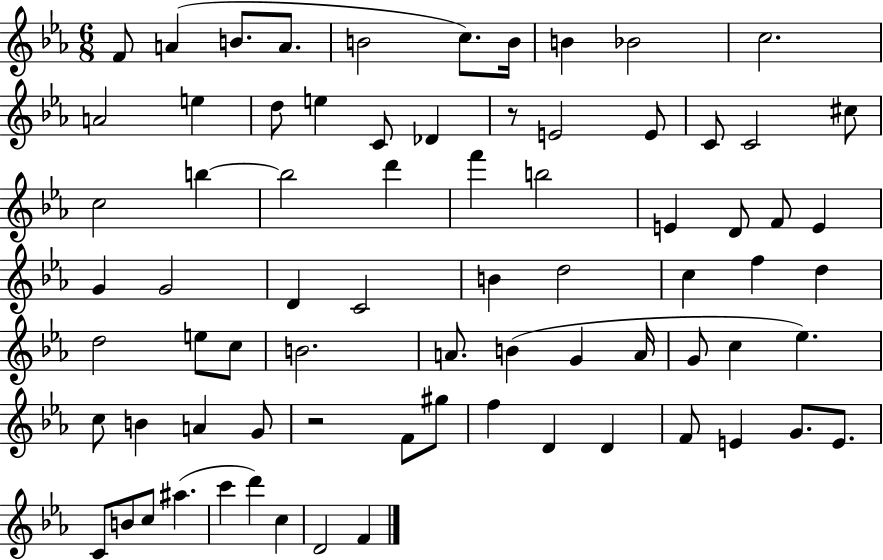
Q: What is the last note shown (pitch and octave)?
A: F4